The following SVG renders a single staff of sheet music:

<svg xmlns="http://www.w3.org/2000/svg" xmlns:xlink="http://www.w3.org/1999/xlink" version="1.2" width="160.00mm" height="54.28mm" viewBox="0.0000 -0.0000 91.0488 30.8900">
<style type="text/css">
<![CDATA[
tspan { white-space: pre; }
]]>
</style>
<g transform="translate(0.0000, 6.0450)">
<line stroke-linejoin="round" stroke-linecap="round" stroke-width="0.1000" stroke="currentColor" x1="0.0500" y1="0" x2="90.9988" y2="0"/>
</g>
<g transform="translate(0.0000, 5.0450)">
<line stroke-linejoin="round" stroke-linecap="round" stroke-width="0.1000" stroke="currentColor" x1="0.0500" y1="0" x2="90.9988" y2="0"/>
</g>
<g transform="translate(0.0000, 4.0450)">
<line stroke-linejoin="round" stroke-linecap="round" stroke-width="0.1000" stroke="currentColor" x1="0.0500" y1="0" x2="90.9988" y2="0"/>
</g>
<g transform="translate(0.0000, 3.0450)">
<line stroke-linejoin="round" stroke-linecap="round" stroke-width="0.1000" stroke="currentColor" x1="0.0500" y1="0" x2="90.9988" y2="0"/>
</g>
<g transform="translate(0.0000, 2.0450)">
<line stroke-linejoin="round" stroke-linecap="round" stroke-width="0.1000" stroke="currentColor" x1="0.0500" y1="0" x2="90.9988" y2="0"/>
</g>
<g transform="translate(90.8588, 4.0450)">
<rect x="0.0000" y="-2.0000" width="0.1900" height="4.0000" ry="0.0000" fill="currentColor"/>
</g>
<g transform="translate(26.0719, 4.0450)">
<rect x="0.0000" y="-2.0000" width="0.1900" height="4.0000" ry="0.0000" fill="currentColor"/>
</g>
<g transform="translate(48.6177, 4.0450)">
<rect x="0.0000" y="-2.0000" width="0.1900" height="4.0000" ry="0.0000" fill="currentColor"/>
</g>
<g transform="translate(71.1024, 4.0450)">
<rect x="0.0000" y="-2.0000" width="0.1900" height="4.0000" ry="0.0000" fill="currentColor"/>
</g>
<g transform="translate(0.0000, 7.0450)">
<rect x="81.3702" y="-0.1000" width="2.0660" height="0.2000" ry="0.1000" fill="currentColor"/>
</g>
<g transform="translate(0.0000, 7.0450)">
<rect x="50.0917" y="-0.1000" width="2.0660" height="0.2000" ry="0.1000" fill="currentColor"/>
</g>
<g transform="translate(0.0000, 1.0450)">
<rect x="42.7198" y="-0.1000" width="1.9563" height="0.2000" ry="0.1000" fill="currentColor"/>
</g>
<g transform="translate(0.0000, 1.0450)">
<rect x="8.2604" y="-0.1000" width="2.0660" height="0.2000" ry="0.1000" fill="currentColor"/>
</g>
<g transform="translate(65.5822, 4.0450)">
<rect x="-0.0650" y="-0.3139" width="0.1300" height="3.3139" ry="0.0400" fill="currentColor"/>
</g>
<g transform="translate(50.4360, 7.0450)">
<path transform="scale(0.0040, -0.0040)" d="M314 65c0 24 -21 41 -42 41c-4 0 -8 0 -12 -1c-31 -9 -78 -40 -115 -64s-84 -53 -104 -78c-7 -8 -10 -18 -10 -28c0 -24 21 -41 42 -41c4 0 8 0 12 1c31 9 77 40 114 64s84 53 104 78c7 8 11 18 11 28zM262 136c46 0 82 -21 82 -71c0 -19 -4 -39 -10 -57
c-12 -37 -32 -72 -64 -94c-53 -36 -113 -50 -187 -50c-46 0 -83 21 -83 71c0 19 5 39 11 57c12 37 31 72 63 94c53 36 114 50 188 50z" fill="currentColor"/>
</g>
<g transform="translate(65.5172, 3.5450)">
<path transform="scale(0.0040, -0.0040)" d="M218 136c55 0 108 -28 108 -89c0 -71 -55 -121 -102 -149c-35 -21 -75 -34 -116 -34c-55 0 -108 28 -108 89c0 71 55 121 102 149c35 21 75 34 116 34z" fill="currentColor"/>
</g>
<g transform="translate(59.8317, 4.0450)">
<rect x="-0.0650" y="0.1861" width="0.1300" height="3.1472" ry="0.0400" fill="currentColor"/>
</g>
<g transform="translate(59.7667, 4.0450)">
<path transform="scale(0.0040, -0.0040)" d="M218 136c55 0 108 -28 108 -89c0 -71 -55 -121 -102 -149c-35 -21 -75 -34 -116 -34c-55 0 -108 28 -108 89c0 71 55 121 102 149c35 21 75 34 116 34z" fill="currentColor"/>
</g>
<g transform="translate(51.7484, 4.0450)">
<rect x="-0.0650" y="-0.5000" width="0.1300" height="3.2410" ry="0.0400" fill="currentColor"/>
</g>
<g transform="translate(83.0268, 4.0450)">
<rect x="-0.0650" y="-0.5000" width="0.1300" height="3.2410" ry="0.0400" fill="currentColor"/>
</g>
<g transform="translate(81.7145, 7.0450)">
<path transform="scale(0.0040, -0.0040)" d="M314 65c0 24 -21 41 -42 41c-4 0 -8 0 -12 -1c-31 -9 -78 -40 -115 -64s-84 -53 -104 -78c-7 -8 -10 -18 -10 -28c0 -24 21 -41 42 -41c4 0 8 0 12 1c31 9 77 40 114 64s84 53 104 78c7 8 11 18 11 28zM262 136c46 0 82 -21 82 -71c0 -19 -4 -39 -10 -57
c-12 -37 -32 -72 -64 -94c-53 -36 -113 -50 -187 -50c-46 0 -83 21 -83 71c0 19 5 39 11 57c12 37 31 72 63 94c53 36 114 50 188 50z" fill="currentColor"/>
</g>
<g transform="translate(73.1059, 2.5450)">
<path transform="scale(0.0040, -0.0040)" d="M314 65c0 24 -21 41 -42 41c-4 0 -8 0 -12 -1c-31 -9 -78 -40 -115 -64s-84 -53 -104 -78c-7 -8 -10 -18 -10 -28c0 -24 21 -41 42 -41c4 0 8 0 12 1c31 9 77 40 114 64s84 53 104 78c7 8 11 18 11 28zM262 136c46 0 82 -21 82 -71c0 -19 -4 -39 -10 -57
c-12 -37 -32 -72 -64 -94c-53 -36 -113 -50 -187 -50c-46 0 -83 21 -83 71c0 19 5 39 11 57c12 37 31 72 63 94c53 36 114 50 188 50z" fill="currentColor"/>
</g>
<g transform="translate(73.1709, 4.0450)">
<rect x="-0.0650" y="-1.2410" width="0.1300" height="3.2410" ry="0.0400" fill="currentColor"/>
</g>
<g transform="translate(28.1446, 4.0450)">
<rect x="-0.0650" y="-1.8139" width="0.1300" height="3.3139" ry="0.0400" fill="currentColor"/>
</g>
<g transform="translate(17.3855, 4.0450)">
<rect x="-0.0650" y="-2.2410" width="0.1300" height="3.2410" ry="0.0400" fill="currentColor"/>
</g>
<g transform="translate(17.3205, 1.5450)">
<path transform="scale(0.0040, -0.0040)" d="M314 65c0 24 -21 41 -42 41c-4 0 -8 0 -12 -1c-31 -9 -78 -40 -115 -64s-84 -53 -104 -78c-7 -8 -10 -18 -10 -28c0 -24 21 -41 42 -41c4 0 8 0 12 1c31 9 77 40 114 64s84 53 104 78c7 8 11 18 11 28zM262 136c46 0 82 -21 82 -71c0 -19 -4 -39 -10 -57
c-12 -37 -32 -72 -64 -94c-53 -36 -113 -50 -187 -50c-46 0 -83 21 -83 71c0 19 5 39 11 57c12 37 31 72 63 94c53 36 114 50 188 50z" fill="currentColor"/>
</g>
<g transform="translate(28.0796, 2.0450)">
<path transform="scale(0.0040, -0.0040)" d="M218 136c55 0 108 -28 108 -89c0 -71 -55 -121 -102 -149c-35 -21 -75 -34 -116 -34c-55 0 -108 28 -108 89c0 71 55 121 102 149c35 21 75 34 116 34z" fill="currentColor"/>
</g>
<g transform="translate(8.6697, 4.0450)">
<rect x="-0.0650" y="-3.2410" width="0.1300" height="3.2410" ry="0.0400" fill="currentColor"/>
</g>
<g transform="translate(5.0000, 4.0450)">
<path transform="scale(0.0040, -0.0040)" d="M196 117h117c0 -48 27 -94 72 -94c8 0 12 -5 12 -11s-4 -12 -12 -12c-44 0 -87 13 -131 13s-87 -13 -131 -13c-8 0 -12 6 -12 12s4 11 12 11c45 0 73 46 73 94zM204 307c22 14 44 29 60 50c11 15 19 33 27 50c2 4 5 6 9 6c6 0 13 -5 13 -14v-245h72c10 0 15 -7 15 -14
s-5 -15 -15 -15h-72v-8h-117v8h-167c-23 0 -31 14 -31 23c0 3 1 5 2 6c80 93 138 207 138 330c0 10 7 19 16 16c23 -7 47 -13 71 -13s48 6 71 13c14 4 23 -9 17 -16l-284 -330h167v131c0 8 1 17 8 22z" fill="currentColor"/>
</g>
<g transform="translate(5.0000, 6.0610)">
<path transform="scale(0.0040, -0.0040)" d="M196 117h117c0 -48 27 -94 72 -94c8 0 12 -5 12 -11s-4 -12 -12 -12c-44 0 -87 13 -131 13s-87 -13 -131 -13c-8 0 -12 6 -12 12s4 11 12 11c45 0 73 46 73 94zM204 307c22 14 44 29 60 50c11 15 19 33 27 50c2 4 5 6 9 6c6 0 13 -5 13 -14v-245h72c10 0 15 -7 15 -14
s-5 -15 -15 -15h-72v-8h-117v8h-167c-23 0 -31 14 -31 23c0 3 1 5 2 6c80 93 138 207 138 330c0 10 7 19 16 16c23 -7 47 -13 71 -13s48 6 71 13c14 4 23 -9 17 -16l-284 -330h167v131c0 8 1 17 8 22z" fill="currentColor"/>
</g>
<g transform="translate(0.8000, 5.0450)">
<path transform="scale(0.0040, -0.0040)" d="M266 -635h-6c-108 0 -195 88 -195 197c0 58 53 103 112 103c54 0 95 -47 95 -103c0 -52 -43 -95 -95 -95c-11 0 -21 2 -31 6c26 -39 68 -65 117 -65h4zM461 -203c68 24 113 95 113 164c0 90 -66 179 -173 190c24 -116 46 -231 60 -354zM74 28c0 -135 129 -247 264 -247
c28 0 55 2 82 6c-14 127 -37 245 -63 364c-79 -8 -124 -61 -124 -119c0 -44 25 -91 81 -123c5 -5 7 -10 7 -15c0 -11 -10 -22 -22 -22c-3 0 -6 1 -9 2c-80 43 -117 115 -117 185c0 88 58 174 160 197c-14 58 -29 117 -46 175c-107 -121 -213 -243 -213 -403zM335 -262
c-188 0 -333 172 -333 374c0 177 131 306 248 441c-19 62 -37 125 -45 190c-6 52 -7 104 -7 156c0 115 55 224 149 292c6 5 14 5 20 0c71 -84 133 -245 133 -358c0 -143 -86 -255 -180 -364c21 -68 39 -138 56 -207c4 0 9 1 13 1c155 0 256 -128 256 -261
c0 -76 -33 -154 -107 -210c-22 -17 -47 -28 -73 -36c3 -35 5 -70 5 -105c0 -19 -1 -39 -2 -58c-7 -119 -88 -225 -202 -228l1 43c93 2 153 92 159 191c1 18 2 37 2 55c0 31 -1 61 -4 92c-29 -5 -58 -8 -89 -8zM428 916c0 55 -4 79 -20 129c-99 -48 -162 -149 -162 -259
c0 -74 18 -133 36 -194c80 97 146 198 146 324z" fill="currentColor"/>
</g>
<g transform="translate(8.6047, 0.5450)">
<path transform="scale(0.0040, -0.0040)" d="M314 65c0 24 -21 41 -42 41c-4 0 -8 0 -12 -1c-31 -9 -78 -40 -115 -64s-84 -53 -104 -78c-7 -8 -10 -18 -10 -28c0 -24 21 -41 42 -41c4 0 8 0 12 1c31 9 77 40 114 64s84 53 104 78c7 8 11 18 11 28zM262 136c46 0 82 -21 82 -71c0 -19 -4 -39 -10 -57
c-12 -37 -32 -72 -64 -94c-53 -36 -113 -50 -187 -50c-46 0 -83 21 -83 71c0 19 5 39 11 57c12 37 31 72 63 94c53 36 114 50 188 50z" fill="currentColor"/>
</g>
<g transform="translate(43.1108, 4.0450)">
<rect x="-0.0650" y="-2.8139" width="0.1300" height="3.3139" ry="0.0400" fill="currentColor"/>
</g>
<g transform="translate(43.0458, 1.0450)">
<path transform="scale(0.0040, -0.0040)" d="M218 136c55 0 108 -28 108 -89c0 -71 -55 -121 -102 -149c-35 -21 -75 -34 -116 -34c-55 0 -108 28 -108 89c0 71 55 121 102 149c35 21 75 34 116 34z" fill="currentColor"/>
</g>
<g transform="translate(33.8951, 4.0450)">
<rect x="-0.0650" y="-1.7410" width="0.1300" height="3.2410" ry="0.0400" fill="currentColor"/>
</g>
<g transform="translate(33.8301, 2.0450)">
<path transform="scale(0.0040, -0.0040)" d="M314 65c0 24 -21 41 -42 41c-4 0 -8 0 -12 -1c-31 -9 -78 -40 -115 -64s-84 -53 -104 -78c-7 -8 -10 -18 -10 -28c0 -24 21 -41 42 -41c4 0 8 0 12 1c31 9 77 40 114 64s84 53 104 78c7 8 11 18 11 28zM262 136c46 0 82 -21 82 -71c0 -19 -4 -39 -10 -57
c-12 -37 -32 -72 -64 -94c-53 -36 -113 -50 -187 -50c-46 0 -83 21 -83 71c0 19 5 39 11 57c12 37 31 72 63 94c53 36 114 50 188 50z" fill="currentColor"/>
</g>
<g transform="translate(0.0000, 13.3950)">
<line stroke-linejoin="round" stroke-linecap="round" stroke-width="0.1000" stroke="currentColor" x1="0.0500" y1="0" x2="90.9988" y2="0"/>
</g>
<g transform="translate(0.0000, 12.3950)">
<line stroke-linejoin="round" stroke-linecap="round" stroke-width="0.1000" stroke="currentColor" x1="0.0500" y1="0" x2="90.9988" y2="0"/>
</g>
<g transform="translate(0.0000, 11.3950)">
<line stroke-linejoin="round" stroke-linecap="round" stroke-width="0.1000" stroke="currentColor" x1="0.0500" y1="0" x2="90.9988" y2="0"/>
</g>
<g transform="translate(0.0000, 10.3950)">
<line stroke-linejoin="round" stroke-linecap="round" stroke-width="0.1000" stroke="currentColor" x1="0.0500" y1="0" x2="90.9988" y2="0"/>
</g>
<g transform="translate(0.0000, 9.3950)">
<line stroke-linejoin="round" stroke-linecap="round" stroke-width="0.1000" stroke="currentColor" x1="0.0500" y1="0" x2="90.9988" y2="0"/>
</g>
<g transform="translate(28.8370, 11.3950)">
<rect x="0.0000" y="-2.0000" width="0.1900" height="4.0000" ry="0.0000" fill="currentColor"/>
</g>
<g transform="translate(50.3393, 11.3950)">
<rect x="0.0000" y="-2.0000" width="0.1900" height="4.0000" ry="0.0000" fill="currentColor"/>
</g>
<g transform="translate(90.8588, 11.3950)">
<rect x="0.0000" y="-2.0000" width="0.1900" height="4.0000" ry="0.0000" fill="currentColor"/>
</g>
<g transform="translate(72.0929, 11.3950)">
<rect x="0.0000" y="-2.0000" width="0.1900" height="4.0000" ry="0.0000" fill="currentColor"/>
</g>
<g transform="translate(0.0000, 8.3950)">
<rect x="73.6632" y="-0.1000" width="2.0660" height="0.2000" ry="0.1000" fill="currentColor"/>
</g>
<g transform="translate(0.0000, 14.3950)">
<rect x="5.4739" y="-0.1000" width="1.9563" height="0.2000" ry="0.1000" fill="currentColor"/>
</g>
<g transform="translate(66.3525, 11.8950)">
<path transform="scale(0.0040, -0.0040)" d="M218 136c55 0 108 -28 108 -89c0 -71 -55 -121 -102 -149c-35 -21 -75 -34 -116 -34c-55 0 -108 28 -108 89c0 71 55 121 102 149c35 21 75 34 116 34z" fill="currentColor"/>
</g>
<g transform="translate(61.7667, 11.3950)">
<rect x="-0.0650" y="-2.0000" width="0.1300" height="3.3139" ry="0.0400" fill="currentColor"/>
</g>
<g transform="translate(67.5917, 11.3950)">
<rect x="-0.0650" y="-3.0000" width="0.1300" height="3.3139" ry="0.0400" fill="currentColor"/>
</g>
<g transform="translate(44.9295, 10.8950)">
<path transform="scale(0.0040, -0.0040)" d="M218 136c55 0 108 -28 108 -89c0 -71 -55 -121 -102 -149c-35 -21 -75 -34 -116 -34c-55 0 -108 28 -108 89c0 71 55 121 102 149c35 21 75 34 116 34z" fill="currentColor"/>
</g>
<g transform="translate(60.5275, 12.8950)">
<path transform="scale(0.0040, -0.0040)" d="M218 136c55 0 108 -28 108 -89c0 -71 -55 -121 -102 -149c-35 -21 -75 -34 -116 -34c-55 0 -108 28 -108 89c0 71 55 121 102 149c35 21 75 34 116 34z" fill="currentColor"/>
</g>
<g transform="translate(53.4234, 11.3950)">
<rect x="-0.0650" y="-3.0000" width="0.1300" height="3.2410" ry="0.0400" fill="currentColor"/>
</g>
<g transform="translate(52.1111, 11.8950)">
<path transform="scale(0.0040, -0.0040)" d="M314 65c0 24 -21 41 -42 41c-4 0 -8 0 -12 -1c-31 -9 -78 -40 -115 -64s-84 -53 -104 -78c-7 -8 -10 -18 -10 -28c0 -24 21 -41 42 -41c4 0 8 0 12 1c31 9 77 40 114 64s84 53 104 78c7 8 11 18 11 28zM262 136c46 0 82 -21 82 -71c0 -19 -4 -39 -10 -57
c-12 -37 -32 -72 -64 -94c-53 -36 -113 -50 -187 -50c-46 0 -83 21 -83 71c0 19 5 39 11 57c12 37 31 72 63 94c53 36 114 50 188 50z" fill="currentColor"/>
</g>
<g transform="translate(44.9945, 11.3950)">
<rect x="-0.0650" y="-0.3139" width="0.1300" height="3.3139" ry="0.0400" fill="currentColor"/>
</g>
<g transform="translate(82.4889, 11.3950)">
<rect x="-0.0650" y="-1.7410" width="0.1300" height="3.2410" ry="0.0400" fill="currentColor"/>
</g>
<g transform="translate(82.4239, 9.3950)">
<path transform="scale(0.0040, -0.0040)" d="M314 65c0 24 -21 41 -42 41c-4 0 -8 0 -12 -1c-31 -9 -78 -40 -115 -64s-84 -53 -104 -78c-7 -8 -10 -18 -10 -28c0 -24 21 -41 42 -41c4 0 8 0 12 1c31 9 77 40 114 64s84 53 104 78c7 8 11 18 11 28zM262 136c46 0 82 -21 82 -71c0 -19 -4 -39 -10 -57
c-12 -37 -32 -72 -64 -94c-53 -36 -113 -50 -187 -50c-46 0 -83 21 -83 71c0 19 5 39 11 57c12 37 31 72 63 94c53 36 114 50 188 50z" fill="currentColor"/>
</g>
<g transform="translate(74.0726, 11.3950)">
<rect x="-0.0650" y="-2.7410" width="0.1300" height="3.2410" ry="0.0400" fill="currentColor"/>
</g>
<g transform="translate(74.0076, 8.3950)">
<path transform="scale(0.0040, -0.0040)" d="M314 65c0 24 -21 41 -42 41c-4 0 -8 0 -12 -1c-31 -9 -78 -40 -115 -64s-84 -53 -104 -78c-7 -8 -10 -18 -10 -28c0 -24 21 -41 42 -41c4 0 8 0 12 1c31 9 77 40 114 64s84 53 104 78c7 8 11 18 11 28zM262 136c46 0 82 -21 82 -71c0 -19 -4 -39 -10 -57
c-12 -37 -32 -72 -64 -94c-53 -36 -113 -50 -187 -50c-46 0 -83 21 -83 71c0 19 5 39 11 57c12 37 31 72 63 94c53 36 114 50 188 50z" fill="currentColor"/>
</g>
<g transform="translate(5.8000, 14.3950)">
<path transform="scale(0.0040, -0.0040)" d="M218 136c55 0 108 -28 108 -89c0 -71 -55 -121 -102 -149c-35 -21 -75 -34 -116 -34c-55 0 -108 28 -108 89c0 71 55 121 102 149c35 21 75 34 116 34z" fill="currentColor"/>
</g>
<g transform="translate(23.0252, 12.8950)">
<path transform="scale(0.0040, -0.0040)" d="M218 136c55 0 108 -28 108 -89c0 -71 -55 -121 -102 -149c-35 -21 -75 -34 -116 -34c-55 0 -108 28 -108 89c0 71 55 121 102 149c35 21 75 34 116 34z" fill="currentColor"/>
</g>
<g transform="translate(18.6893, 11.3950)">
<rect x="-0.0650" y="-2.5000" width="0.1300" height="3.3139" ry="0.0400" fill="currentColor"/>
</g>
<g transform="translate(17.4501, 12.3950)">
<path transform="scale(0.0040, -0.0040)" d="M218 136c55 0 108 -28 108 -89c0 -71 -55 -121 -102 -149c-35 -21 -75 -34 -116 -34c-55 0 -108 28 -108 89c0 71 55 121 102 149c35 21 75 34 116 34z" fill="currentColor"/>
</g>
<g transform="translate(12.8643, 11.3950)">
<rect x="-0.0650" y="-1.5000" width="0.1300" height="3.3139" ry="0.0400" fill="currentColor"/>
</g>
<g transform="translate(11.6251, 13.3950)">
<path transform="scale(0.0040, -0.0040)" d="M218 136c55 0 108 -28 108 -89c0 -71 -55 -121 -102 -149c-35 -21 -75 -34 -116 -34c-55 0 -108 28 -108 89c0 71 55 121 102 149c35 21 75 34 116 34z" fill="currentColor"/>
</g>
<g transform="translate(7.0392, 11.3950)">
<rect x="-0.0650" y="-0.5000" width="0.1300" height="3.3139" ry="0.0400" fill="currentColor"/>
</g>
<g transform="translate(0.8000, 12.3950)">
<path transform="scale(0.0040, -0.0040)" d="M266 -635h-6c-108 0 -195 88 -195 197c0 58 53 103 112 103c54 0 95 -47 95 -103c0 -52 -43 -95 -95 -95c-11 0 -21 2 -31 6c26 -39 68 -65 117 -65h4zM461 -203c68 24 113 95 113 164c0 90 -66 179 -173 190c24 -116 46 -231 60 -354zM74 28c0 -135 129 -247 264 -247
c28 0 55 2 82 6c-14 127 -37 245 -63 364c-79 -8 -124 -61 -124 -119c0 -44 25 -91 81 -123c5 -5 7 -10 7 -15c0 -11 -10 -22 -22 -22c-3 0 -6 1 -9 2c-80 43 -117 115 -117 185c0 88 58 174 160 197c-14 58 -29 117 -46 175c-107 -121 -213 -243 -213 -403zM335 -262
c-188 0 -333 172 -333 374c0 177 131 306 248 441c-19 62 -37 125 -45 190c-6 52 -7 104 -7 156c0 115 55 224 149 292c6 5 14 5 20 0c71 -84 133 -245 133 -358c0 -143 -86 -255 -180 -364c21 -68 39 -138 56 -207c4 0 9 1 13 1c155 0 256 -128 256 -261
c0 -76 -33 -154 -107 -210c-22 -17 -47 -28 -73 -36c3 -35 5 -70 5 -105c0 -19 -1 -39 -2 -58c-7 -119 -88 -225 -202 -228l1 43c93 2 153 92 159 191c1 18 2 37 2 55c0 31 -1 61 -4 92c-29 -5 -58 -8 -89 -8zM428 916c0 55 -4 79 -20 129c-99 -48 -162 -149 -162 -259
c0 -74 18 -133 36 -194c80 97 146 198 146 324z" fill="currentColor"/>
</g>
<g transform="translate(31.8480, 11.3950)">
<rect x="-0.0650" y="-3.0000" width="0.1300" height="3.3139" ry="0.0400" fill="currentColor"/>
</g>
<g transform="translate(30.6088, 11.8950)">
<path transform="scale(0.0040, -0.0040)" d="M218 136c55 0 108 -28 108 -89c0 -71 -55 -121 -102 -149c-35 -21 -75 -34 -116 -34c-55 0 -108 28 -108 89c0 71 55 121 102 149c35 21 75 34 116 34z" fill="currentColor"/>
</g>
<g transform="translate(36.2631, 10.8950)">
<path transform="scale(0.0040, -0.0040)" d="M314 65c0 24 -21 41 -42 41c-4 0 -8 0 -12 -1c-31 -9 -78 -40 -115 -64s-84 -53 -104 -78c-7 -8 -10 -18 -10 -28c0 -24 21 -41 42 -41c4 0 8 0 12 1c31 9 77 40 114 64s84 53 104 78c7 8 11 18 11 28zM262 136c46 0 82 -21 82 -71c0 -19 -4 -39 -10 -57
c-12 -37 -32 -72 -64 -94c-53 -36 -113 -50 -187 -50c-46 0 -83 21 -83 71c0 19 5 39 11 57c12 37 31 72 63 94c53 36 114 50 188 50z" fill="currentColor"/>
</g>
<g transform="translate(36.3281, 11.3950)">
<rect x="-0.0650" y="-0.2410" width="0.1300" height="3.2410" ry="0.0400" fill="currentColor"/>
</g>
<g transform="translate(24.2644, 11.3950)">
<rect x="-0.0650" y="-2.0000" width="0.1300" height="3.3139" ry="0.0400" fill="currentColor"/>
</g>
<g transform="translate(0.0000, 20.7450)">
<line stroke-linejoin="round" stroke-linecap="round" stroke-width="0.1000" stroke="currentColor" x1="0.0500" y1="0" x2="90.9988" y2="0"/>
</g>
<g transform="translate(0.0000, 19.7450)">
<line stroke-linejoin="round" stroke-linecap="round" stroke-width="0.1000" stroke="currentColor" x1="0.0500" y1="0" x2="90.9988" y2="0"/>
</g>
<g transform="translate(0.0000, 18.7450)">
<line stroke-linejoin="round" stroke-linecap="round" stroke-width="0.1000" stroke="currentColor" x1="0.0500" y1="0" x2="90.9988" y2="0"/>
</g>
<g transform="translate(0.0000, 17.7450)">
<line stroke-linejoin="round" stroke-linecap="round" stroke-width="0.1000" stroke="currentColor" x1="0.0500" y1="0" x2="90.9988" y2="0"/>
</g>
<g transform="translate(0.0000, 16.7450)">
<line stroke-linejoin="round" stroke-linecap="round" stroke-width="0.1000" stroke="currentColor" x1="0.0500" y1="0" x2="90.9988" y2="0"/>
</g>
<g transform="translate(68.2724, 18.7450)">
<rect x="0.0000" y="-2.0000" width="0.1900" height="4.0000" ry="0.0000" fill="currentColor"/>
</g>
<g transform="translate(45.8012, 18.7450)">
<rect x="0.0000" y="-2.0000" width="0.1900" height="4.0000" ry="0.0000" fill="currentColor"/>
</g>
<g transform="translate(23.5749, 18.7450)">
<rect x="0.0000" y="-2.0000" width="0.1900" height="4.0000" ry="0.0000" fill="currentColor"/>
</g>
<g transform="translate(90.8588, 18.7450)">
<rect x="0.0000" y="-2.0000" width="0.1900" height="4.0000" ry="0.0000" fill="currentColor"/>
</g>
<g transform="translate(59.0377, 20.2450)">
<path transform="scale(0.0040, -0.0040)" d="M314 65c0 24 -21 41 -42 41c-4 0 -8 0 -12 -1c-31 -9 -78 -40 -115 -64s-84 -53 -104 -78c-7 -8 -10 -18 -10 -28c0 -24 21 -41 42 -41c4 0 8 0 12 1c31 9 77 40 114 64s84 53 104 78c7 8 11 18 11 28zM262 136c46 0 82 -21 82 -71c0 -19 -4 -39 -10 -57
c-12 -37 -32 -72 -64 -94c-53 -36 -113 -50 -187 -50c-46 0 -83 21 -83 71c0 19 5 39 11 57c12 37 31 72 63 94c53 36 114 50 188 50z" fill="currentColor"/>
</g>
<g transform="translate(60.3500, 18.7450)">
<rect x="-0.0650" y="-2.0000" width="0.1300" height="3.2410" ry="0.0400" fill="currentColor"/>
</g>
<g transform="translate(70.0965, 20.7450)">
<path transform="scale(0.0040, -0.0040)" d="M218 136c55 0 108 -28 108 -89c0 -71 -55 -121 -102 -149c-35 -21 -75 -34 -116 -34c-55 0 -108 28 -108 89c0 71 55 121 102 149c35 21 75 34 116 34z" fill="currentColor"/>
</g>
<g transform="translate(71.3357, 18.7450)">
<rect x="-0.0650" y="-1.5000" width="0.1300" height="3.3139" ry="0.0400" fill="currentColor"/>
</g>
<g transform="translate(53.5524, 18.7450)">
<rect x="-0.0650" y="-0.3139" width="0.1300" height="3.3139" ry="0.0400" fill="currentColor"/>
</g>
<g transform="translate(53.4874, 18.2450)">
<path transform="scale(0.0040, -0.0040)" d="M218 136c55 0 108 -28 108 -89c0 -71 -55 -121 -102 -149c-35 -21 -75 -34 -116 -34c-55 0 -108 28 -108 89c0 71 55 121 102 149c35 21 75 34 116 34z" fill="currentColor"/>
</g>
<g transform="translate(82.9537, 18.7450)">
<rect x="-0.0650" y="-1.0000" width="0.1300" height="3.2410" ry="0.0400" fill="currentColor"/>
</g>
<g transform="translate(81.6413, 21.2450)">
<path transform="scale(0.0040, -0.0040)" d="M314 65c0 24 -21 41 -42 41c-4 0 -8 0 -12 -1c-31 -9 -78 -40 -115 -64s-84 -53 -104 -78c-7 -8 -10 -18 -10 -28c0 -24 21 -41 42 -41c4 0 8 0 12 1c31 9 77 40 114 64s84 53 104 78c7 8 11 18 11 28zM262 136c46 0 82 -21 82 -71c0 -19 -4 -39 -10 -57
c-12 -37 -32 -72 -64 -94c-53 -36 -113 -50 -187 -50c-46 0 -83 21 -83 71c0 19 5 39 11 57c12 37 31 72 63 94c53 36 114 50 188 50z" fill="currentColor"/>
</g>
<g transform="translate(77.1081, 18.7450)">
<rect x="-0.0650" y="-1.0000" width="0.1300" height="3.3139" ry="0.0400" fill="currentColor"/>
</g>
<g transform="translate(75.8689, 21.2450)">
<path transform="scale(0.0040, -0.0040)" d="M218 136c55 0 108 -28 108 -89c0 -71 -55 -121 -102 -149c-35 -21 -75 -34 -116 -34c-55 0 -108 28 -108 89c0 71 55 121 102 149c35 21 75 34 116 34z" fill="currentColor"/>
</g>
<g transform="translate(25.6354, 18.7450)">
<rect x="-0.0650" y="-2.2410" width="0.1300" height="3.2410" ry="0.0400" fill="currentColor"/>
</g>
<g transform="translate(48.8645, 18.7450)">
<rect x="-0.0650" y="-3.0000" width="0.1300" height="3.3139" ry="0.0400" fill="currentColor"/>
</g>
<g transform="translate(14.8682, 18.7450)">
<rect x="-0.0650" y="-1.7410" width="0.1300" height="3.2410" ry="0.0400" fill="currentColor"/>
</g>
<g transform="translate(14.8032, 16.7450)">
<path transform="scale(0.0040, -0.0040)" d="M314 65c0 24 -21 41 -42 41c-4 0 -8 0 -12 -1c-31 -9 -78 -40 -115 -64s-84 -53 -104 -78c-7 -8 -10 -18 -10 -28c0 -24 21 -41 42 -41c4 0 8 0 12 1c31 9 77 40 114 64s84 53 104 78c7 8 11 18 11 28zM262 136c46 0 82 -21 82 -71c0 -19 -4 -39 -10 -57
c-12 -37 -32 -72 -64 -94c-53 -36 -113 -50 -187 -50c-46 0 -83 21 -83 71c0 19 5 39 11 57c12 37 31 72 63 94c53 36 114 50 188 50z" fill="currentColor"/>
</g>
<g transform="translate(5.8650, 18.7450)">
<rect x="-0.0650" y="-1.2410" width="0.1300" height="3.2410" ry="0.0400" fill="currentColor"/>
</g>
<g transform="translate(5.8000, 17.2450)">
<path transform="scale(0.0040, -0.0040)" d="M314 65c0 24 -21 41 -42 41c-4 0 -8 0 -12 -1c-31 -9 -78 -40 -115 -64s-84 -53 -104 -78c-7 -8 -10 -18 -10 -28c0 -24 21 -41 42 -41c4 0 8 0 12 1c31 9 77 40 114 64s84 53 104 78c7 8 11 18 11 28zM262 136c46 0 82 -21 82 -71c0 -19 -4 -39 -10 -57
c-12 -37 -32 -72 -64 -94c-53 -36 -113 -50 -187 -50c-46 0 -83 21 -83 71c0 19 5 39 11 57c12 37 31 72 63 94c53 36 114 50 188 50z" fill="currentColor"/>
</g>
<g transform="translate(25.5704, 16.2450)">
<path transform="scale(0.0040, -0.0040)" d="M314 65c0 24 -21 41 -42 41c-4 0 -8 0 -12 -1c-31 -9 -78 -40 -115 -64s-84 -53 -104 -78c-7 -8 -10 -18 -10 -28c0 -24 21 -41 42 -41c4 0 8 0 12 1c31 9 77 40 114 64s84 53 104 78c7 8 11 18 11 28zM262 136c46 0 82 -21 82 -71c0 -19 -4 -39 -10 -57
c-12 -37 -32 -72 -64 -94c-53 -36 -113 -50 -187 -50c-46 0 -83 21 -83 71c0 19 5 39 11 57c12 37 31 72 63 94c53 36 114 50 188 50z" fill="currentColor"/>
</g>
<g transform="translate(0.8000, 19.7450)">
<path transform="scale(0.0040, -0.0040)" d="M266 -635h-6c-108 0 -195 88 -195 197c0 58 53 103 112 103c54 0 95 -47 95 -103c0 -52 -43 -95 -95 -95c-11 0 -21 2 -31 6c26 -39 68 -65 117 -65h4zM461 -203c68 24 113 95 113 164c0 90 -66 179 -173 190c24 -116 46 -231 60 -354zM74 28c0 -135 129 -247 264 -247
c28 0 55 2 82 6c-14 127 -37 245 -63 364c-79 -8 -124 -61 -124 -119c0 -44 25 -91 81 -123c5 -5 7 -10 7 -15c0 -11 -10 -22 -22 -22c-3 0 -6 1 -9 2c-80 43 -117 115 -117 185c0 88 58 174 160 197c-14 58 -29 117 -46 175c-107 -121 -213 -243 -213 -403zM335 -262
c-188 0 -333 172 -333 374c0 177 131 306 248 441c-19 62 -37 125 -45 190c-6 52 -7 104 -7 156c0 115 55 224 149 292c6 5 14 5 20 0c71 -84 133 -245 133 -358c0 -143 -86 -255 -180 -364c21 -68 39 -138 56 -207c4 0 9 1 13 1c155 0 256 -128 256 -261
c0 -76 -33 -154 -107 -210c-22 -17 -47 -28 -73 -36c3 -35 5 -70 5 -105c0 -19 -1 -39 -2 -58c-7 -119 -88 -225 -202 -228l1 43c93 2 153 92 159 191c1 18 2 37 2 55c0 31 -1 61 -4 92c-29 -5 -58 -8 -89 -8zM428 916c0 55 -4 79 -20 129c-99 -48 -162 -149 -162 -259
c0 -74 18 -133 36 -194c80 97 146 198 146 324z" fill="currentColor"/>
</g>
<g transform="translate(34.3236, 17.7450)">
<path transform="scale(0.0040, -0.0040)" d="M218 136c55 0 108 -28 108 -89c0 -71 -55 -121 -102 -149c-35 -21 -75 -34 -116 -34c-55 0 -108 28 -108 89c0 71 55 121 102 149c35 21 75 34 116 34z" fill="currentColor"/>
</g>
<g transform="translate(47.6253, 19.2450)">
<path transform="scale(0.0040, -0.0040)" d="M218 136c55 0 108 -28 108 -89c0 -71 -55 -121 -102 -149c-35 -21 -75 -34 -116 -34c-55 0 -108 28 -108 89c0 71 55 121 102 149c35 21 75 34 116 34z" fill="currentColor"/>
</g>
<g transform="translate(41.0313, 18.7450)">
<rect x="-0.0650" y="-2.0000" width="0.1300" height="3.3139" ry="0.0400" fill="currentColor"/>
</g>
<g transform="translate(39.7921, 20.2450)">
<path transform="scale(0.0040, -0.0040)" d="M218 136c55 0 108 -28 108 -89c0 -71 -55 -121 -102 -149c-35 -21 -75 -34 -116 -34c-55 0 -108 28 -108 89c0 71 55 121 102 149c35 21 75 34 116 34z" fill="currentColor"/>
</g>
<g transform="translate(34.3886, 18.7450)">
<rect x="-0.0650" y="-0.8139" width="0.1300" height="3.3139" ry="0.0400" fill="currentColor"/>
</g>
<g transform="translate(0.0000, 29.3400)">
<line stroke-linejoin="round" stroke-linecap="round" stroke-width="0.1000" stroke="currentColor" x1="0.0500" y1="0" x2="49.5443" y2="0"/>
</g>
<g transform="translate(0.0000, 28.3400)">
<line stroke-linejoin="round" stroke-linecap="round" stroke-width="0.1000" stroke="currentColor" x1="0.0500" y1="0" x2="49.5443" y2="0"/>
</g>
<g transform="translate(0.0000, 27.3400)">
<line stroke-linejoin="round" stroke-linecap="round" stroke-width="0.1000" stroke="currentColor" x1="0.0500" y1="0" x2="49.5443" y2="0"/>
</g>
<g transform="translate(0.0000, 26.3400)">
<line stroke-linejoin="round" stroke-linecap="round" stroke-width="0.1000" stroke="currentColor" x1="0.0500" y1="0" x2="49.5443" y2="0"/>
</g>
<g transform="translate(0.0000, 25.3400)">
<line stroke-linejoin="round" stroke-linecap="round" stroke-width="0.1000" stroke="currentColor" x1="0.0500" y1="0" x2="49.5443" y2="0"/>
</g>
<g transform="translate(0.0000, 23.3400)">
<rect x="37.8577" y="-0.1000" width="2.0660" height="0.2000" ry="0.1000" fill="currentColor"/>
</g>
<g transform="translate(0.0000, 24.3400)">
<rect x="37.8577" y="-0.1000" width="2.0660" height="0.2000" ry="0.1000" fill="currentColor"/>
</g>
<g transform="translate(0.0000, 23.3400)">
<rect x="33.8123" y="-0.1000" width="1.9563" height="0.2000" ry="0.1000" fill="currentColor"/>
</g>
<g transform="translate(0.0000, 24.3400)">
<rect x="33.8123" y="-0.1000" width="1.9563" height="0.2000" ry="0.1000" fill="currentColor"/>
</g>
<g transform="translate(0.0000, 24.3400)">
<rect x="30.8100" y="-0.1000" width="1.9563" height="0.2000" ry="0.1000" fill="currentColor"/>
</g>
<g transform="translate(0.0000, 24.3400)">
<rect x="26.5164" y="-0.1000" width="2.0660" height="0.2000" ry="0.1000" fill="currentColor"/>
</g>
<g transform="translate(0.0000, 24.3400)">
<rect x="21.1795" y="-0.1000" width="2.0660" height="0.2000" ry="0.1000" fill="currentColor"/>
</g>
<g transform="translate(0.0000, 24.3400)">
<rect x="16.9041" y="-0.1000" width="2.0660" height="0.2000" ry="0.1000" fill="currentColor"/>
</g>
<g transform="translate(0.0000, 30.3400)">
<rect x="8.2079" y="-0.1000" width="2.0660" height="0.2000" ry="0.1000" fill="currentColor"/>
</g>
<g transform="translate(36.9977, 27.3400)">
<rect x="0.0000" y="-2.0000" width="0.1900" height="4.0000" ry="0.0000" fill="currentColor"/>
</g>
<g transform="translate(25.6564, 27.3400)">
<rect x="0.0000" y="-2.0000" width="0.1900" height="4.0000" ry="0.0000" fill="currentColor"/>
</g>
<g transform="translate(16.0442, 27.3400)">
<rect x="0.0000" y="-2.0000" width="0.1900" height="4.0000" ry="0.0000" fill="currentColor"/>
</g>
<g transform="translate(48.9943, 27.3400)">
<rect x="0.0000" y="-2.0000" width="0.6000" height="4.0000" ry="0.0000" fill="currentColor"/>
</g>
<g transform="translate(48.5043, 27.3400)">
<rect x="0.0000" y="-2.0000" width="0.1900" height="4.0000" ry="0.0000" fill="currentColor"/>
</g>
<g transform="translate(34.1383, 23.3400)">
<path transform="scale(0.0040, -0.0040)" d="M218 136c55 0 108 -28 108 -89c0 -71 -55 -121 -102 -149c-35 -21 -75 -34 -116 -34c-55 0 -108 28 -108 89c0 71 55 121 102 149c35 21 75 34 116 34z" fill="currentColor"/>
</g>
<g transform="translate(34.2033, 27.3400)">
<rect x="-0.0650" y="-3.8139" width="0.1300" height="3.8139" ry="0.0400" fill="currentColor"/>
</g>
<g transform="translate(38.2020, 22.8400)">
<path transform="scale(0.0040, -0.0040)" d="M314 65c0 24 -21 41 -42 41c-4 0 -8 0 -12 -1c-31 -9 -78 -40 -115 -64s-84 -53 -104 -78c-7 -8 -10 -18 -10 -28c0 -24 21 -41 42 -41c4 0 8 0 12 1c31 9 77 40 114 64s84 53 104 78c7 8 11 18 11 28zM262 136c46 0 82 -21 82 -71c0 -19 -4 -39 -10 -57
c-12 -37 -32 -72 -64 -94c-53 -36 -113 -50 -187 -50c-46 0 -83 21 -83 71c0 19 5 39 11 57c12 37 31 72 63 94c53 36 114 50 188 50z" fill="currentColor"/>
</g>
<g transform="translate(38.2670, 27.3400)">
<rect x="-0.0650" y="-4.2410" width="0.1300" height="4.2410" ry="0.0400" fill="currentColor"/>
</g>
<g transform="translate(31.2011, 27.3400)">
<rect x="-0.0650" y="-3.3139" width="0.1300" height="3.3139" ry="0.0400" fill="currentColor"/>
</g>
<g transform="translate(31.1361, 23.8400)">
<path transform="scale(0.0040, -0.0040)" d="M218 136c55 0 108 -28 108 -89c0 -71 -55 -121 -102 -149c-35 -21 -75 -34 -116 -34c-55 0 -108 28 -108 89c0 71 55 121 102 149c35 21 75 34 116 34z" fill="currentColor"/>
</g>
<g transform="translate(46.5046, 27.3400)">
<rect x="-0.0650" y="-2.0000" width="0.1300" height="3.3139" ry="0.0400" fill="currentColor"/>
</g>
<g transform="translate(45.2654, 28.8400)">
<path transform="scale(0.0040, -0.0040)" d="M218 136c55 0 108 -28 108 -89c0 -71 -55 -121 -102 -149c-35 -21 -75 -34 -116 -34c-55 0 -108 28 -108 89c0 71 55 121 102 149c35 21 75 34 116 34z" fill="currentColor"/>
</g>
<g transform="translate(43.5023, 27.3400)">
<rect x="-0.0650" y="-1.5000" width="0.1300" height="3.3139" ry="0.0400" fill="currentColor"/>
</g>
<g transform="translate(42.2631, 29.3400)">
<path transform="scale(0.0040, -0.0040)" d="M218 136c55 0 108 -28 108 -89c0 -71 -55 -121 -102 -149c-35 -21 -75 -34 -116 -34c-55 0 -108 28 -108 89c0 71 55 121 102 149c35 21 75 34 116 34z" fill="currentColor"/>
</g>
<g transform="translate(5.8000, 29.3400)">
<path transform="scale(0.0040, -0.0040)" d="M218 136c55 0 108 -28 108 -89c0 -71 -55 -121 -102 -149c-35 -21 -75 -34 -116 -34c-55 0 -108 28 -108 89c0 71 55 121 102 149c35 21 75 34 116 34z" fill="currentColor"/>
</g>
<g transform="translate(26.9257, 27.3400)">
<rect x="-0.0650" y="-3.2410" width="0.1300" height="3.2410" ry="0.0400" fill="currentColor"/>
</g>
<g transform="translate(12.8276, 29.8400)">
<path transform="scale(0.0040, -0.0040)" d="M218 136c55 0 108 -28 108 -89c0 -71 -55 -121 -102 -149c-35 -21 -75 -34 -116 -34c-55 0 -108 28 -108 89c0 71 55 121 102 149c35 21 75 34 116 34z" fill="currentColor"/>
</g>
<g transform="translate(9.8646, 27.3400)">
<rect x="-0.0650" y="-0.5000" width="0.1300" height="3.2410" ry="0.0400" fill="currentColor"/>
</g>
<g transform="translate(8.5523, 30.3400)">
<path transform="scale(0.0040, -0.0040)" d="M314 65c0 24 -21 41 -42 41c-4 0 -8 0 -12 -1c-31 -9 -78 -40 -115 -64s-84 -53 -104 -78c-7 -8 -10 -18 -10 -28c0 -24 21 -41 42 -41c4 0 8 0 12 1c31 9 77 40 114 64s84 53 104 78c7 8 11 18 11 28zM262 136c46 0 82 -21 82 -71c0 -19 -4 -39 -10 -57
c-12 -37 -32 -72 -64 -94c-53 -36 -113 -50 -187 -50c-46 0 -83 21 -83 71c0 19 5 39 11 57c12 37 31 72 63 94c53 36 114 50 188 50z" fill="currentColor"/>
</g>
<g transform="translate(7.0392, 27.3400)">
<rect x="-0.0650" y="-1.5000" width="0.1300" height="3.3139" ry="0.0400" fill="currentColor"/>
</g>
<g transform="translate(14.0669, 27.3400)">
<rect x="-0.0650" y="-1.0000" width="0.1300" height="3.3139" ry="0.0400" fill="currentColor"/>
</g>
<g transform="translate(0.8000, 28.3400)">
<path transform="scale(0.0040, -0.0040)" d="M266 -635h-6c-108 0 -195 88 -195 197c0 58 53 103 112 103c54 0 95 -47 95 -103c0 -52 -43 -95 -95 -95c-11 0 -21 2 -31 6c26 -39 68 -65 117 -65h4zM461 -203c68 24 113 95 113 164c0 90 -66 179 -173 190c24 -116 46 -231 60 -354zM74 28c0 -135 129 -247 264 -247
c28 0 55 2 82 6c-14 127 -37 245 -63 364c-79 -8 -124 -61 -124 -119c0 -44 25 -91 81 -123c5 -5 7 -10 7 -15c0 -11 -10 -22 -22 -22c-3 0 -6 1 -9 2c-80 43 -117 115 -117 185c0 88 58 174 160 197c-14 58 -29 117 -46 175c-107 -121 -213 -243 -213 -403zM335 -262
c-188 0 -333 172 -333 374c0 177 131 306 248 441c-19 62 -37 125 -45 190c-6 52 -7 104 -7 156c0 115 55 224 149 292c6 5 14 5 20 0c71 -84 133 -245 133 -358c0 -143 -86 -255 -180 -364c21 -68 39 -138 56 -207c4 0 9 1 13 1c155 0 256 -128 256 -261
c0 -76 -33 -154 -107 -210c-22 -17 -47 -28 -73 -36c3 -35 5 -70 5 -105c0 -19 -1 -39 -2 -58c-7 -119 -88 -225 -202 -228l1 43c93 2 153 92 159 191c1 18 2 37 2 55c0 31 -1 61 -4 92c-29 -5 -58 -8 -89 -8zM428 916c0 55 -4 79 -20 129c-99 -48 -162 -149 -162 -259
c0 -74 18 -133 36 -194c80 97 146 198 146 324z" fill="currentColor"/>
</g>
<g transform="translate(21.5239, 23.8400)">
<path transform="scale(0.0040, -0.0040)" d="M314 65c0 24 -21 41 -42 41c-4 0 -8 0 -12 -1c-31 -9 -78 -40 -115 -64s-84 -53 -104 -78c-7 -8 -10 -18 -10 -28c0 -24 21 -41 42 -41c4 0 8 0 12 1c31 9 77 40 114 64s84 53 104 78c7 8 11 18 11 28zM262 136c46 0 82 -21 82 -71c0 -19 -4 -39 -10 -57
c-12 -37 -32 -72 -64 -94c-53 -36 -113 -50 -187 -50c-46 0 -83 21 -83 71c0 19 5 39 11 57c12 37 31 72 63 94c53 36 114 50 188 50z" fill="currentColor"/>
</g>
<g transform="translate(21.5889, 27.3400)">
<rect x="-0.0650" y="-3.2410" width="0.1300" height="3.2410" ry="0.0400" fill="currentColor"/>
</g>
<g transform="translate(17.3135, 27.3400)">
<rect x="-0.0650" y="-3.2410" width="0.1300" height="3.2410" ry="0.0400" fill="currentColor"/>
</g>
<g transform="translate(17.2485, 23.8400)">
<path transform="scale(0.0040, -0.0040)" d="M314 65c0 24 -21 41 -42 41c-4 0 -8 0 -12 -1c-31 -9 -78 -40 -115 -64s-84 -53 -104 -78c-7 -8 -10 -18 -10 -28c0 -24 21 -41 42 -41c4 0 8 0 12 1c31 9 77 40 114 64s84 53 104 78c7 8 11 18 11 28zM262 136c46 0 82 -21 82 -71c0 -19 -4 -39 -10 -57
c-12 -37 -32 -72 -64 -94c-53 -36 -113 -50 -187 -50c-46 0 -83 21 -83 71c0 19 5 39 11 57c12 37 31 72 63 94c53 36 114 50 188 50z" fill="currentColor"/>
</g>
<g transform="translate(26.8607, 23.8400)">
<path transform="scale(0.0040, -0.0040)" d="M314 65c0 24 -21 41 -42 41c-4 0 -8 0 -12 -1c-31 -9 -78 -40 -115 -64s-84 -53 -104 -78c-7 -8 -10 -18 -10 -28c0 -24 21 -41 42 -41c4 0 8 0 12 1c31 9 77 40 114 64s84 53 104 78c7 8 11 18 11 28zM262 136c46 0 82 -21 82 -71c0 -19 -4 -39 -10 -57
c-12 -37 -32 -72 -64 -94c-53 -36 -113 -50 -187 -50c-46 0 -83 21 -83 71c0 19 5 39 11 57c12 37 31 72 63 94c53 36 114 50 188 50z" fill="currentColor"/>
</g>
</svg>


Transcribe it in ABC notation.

X:1
T:
M:4/4
L:1/8
K:C
b4 g4 | f2 f4 a2 | C4 B2 c2 | e4 C4 |
C2 E2 G2 F2 | A2 c4 c2 | A4 F2 A2 | a4 f4 |
e4 f4 | g4 d2 F2 | A2 c2 F4 | E2 D2 D4 |
E2 C4 D2 | b4 b4 | b4 b2 c'2 | d'4 E2 F2 |]